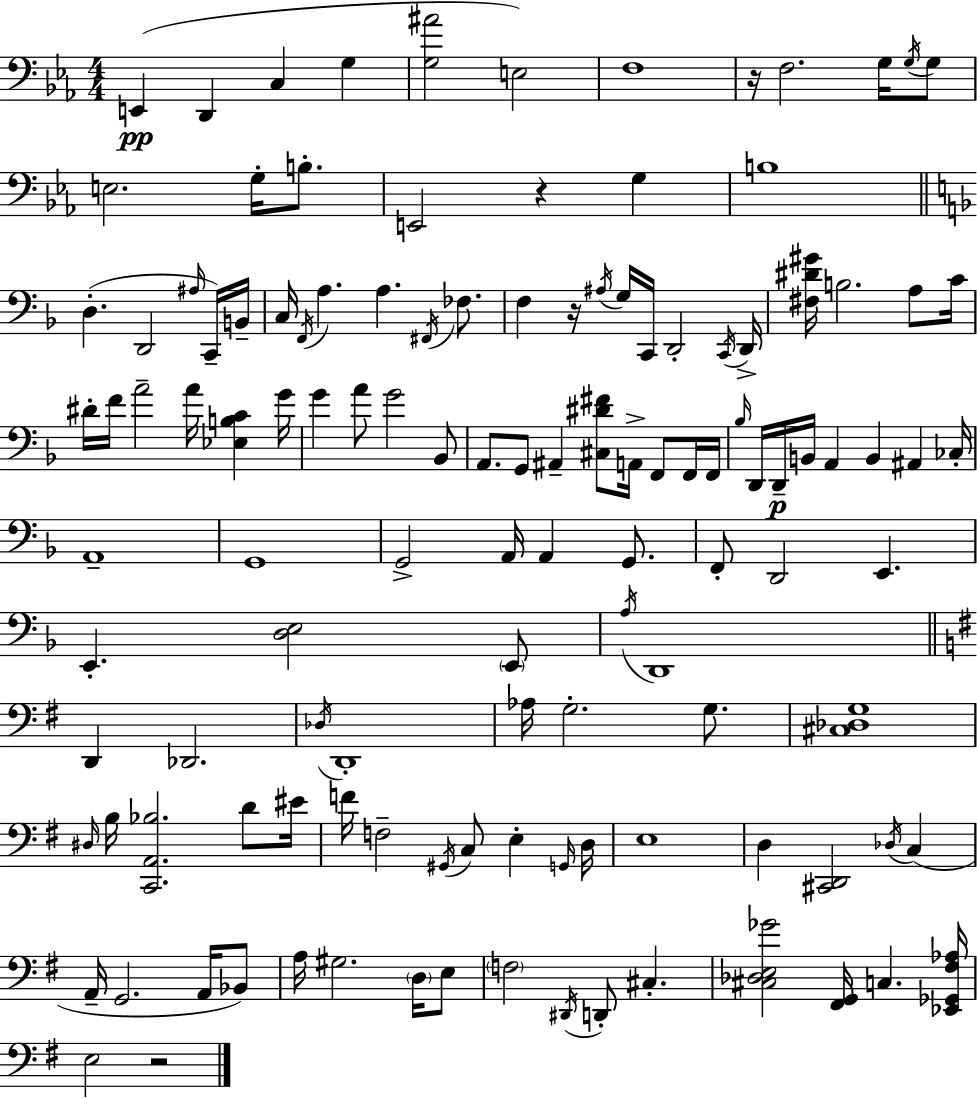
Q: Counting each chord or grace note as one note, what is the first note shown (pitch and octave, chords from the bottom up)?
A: E2